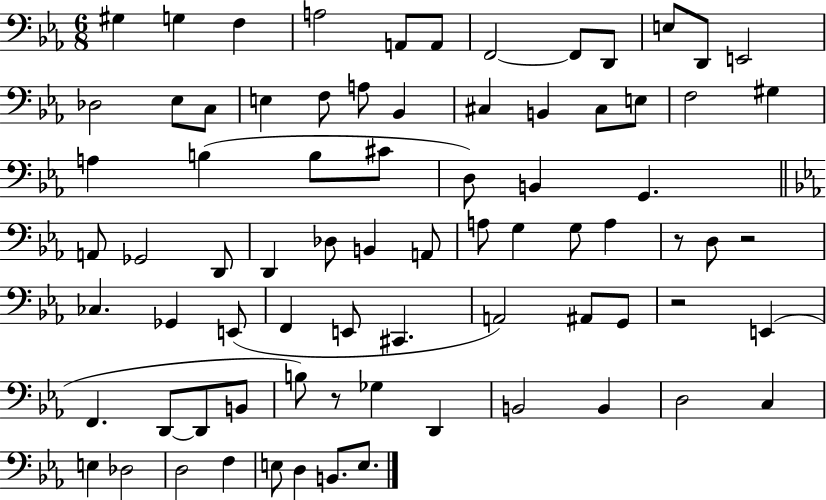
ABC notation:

X:1
T:
M:6/8
L:1/8
K:Eb clef=bass
^G,2 =G,2 F,2 | =A,4 =A,, =A,, | F,,4- F,, D,, | =E, D,, =E,,4 |
_D,4 E, C, | =E,2 F, =A, B,,2 | ^C,2 =B,,2 ^C, =E, | F,4 ^G,2 |
=A,2 (=B,2 =B, ^C | D,) =B,,2 G,,3 ||
K:Eb clef=bass
=A,, _G,,4 D,, | D,,2 _D, =B,,2 =A,, | =A, G,2 G, =A,2 | z D, z4 |
_C,3 _G,,2 (=E,, | F,,2 =E,, ^C,,3 | =A,,4) ^A,, G,, | z4 (=E,,2 |
F,,3 D,,- D,, =B,, | =B,) z _G,2 D,,2 | =B,,4 =B,,2 | D,4 C,2 |
=E,2 _D,4 | D,4 F,2 | =E, D,2 =B,,3/2 =E,3/2 |]